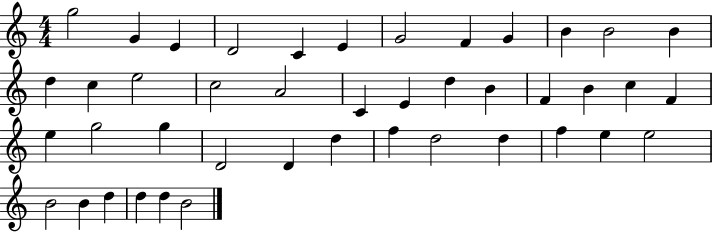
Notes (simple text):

G5/h G4/q E4/q D4/h C4/q E4/q G4/h F4/q G4/q B4/q B4/h B4/q D5/q C5/q E5/h C5/h A4/h C4/q E4/q D5/q B4/q F4/q B4/q C5/q F4/q E5/q G5/h G5/q D4/h D4/q D5/q F5/q D5/h D5/q F5/q E5/q E5/h B4/h B4/q D5/q D5/q D5/q B4/h